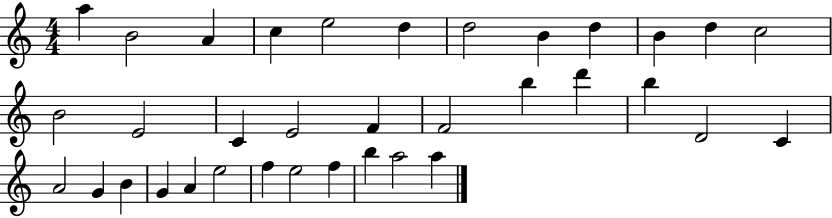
{
  \clef treble
  \numericTimeSignature
  \time 4/4
  \key c \major
  a''4 b'2 a'4 | c''4 e''2 d''4 | d''2 b'4 d''4 | b'4 d''4 c''2 | \break b'2 e'2 | c'4 e'2 f'4 | f'2 b''4 d'''4 | b''4 d'2 c'4 | \break a'2 g'4 b'4 | g'4 a'4 e''2 | f''4 e''2 f''4 | b''4 a''2 a''4 | \break \bar "|."
}